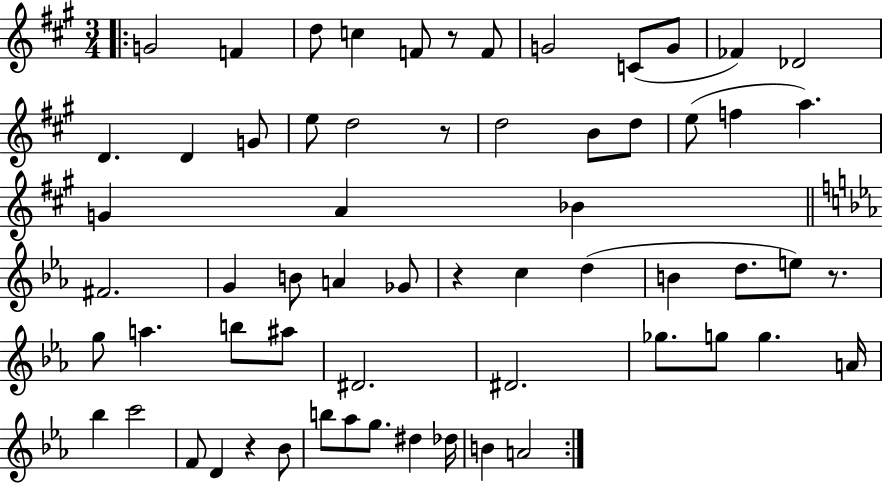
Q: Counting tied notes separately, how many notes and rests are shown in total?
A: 62